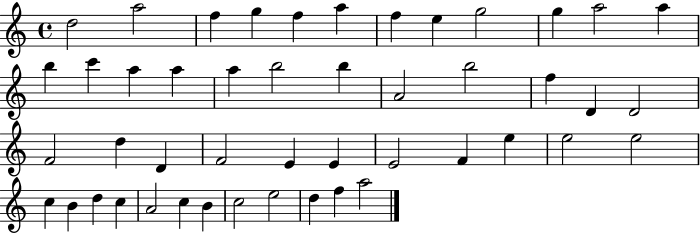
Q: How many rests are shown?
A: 0